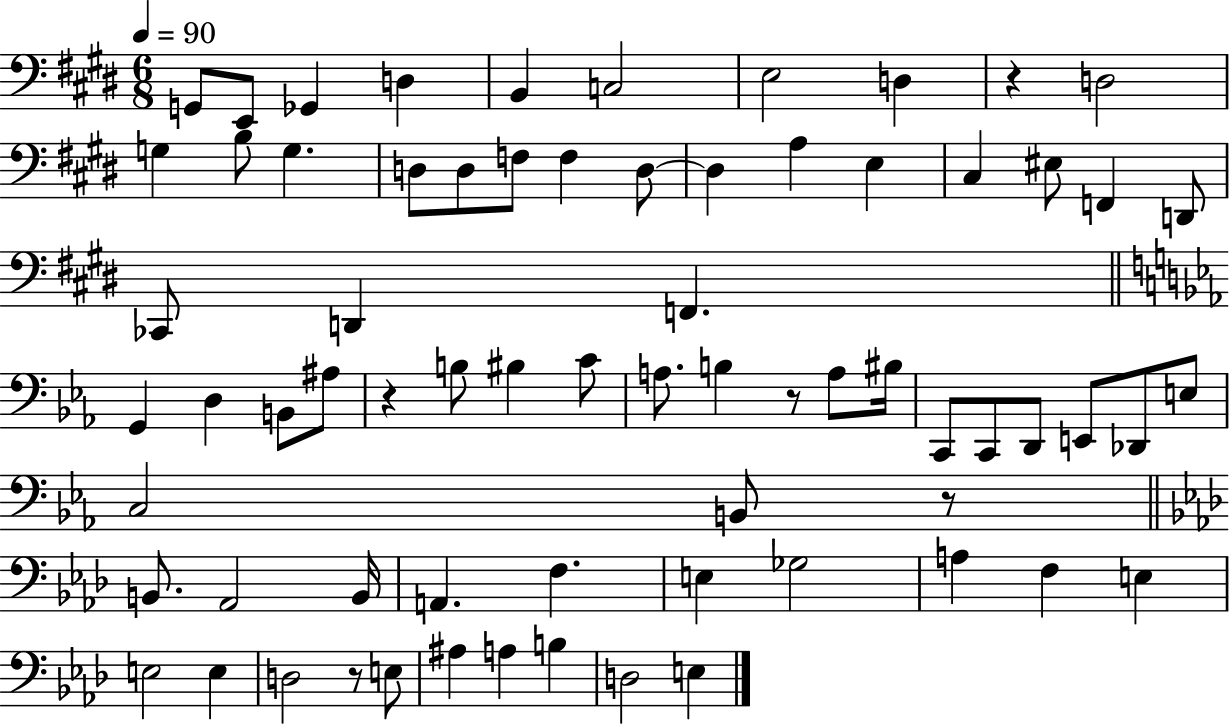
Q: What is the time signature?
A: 6/8